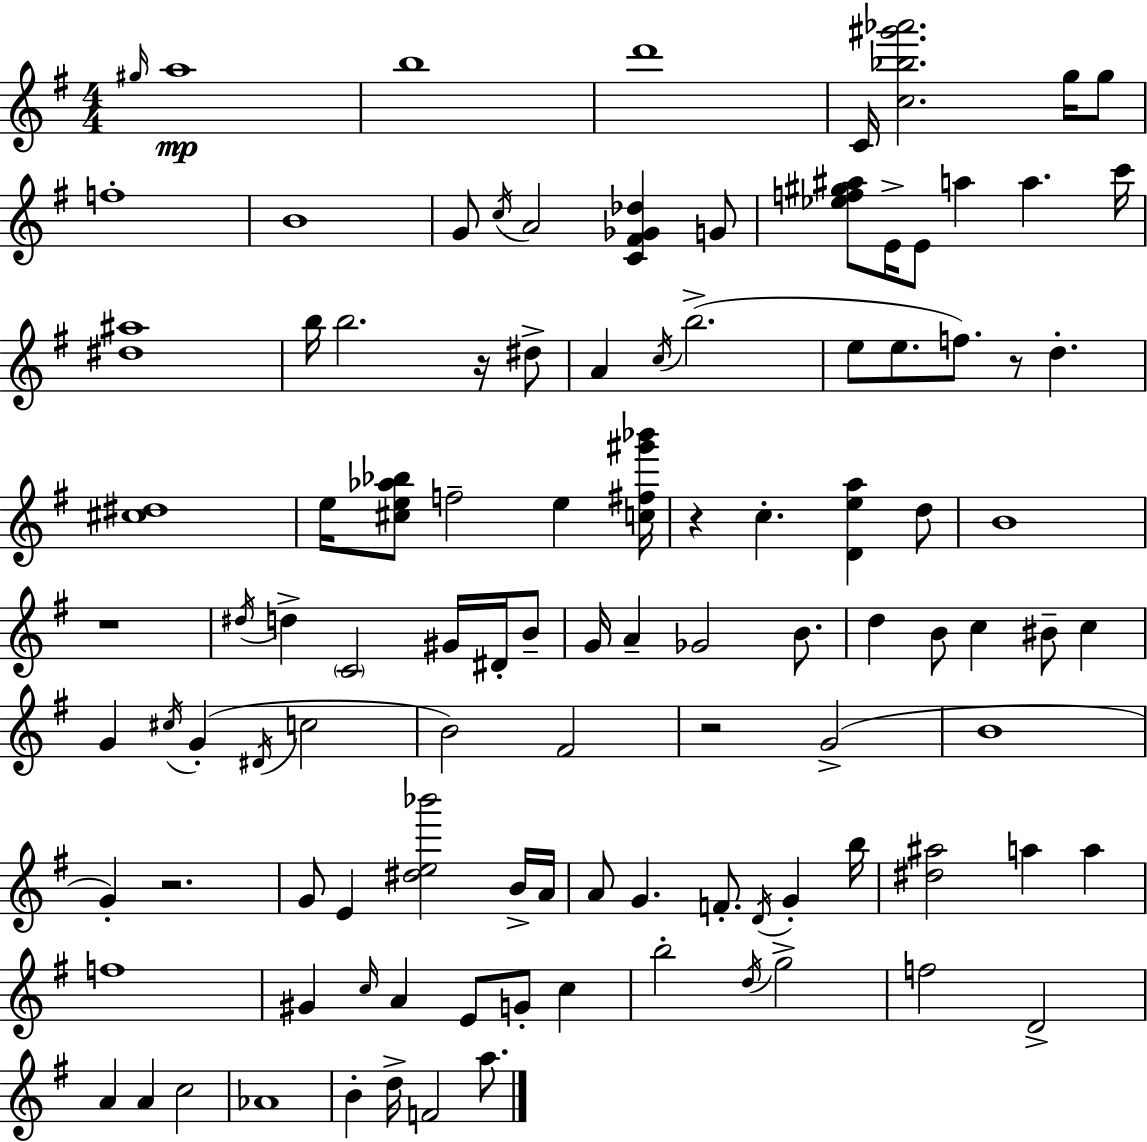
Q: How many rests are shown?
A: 6